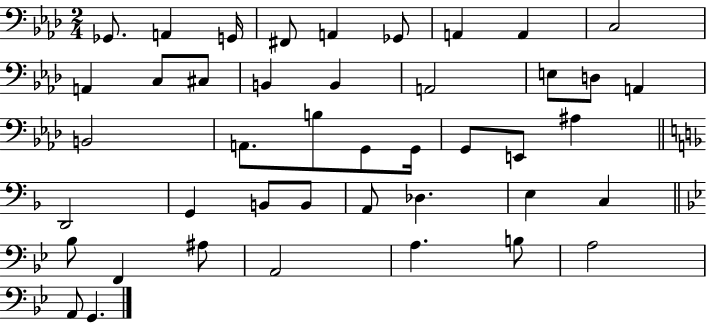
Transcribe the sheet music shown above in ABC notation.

X:1
T:
M:2/4
L:1/8
K:Ab clef=bass
_G,,3/2 =A,,2 =G,,/2 | ^F,, =A,,2 _G,, | =A,,2 =A,,2 | C,4 |
=A,,2 C, ^C, | =B,,2 =B,,2 | =A,,4 | =E, =D, =A,,2 |
=B,,4 | =A,,3/2 =B, G,, G,,/2 | G,, =E,, ^A,2 ||
K:Dm clef=bass
D,,4 | G,,2 =B,, =B,, | A,, _D,3 | E,2 C,2 ||
K:Bb clef=bass
B, F,,2 ^A, | A,,4 | A,3 =B, | A,4 |
A,, G,,3 |]